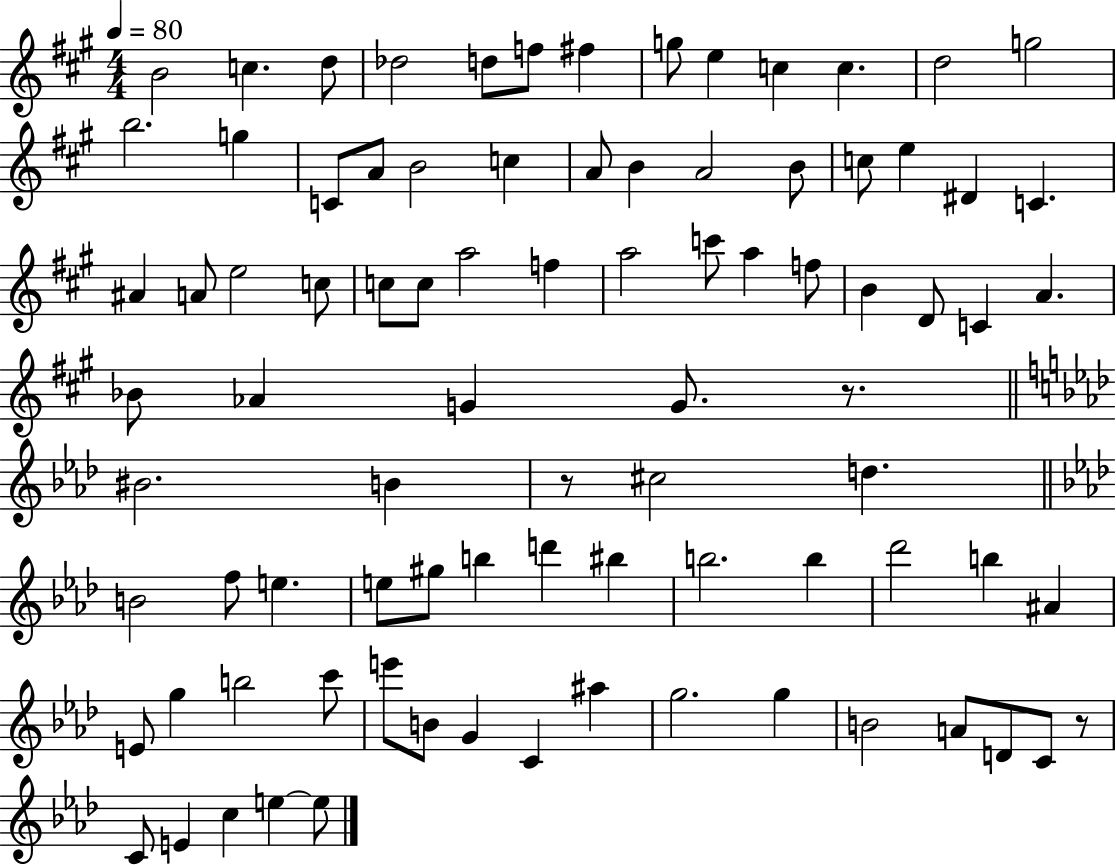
X:1
T:
M:4/4
L:1/8
Q:1/4=80
K:A
B4 =c3 d | _d4 =d =f ^f2 | =g e2 =c2 =c3 | d4 =g4 |
b6 =g2 | =C A B4 =c2 | A B2 A4 B | =c e2 ^D2 =C3 |
^A2 =A e4 =c | =c =c a4 =f2 | a4 =c' a2 =f | B2 D =C2 A3 |
_B _A2 =G2 =G3/2 z3/2 ||
K:Ab
^B6 =B2 | z ^c4 =d3 ||
K:Fm
=B4 f =e3 | =e ^g =b2 =d'2 ^b2 | =b6 =b2 | d'4 =b2 ^A2 |
=E g2 =b4 c' | =e' =B G2 C2 ^a2 | g6 g2 | =B4 =A =D C z |
C =E2 c2 =e2- =e |]